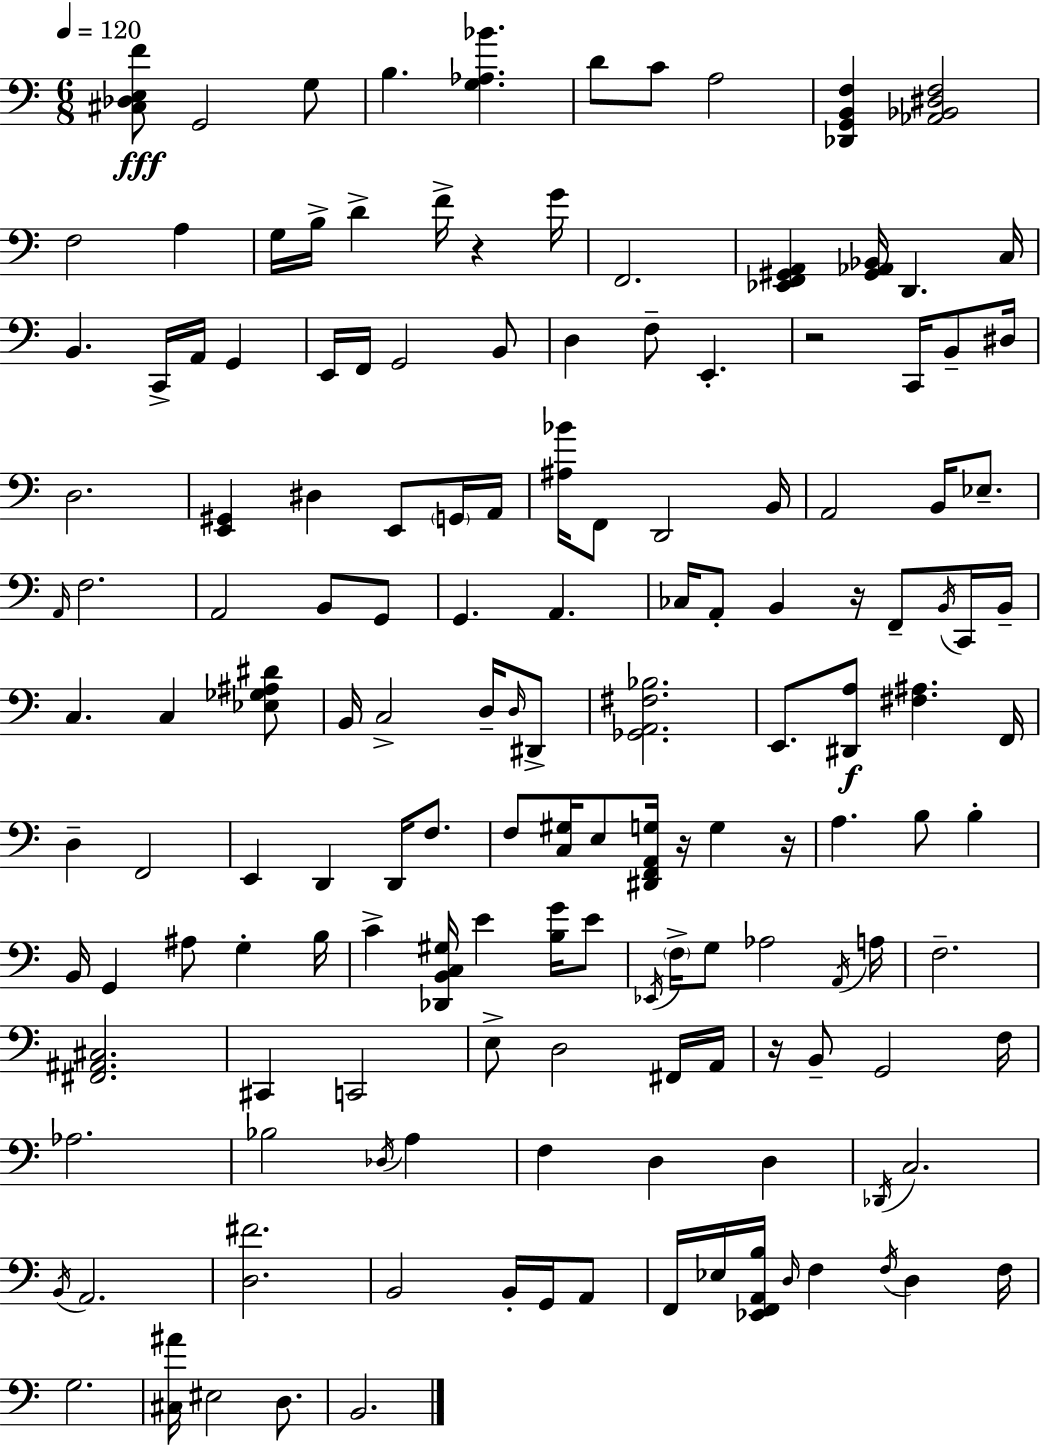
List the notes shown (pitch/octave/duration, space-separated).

[C#3,Db3,E3,F4]/e G2/h G3/e B3/q. [G3,Ab3,Bb4]/q. D4/e C4/e A3/h [Db2,G2,B2,F3]/q [Ab2,Bb2,D#3,F3]/h F3/h A3/q G3/s B3/s D4/q F4/s R/q G4/s F2/h. [Eb2,F2,G#2,A2]/q [G#2,Ab2,Bb2]/s D2/q. C3/s B2/q. C2/s A2/s G2/q E2/s F2/s G2/h B2/e D3/q F3/e E2/q. R/h C2/s B2/e D#3/s D3/h. [E2,G#2]/q D#3/q E2/e G2/s A2/s [A#3,Bb4]/s F2/e D2/h B2/s A2/h B2/s Eb3/e. {A2/s} F3/h. A2/h B2/e G2/e G2/q. A2/q. Cb3/s A2/e B2/q R/s F2/e {B2/s} C2/s B2/s C3/q. C3/q [Eb3,Gb3,A#3,D#4]/e B2/s C3/h D3/s {D3/s} D#2/e [Gb2,A2,F#3,Bb3]/h. E2/e. [D#2,A3]/e [F#3,A#3]/q. F2/s D3/q F2/h E2/q D2/q D2/s F3/e. F3/e [C3,G#3]/s E3/e [D#2,F2,A2,G3]/s R/s G3/q R/s A3/q. B3/e B3/q B2/s G2/q A#3/e G3/q B3/s C4/q [Db2,B2,C3,G#3]/s E4/q [B3,G4]/s E4/e {Eb2/s} F3/s G3/e Ab3/h {A2/s} A3/s F3/h. [F#2,A#2,C#3]/h. C#2/q C2/h E3/e D3/h F#2/s A2/s R/s B2/e G2/h F3/s Ab3/h. Bb3/h {Db3/s} A3/q F3/q D3/q D3/q {Db2/s} C3/h. {B2/s} A2/h. [D3,F#4]/h. B2/h B2/s G2/s A2/e F2/s Eb3/s [Eb2,F2,A2,B3]/s {D3/s} F3/q {F3/s} D3/q F3/s G3/h. [C#3,A#4]/s E#3/h D3/e. B2/h.